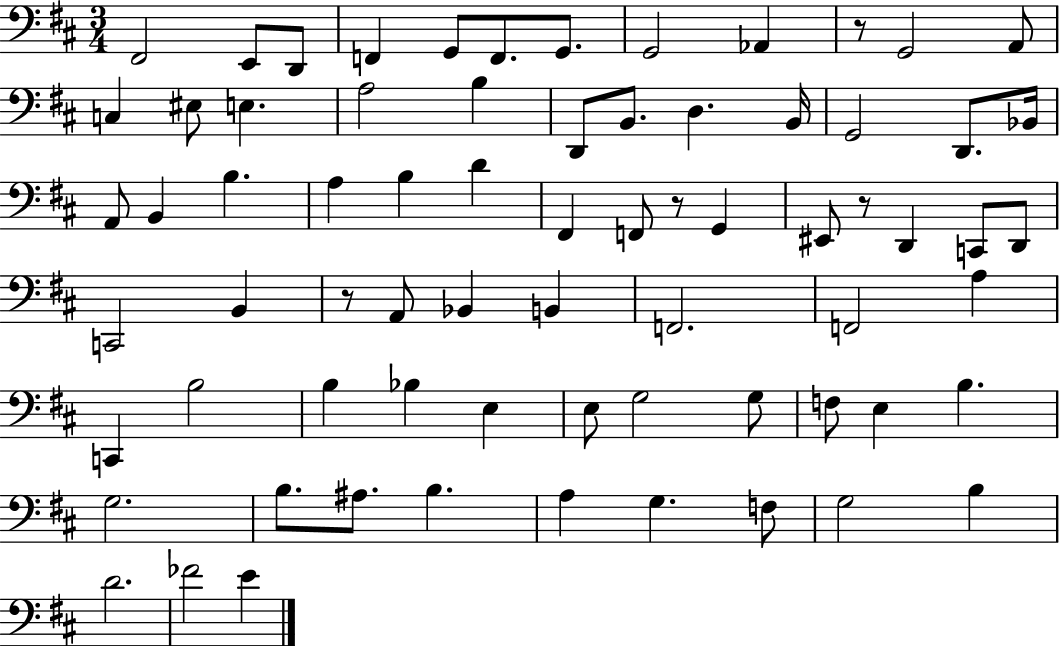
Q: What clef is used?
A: bass